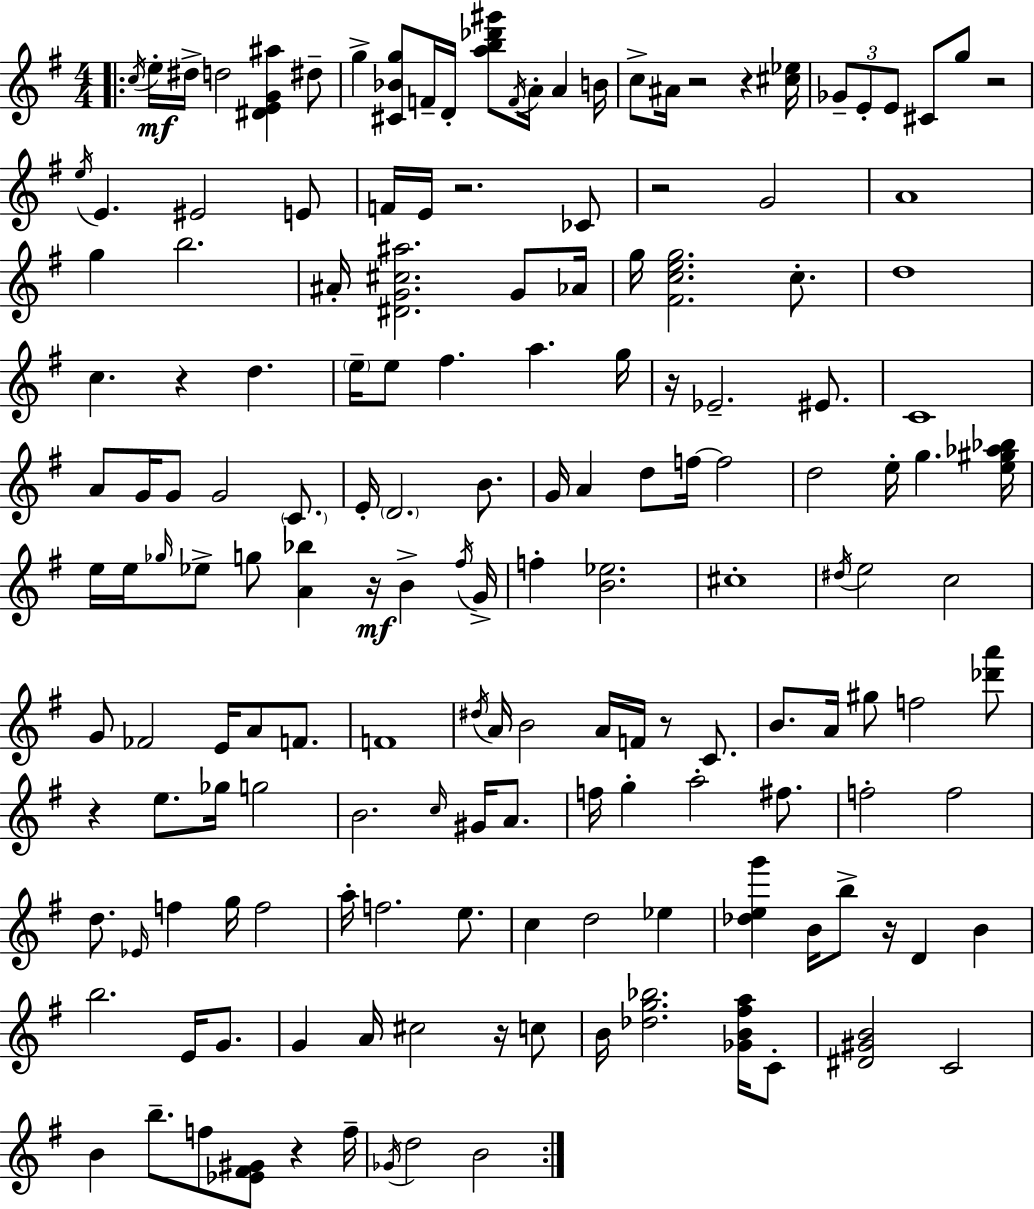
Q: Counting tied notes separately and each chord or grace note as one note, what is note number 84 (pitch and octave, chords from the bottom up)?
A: C5